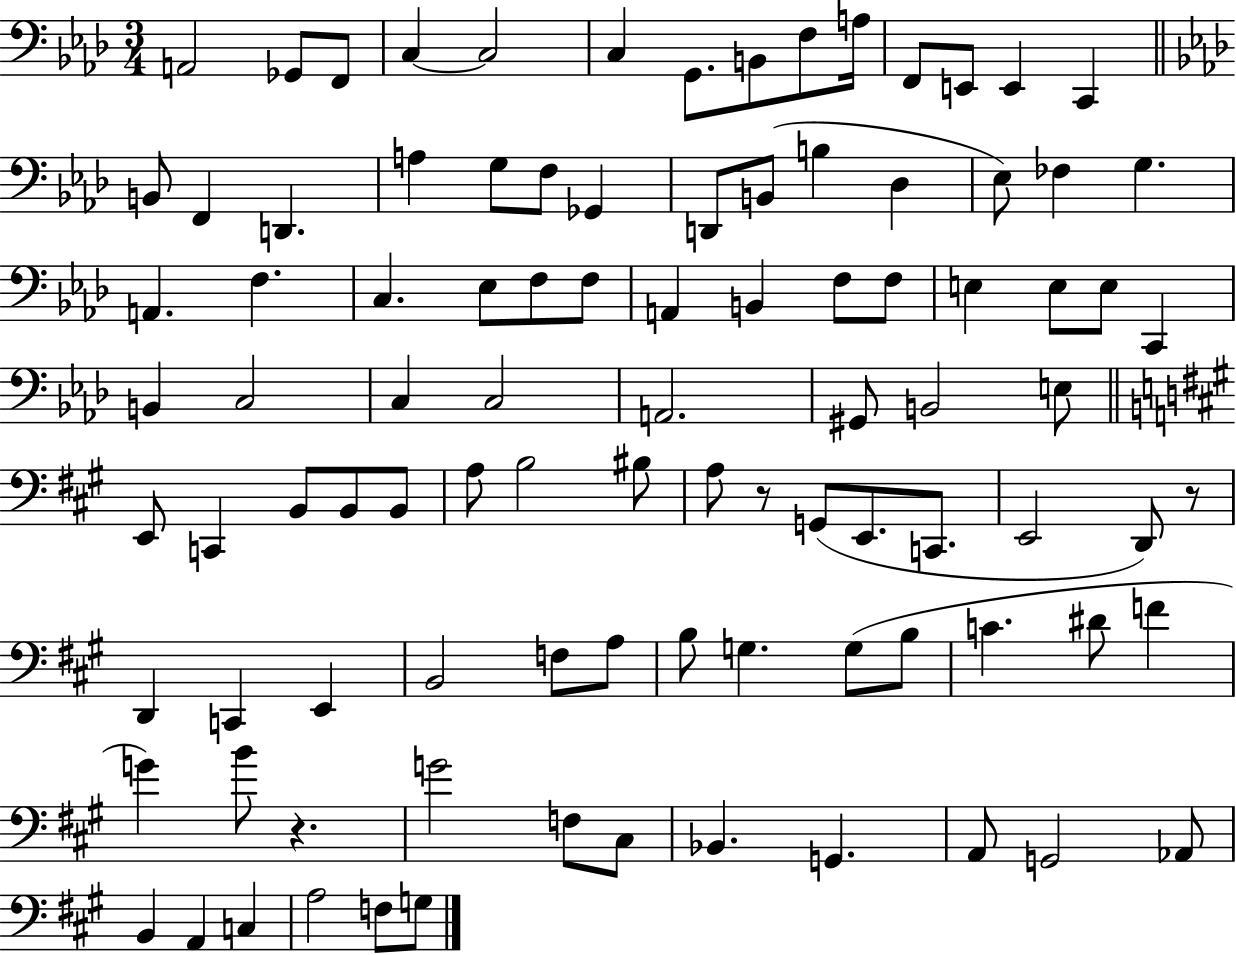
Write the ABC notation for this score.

X:1
T:
M:3/4
L:1/8
K:Ab clef=bass
=A,,4 _G,, F,, | C,2- C,4 | C,2 G,,3/2 =B,, F, =A,/2 | F,, =E,, =E,,2 C,,2 ||
K:Ab clef=bass
=B,, F,,2 =D,,3 | =A,2 G, F, _G,,2 | =D,, (=B,, =B,2 _D,2 | E,) _F,2 G,3 |
=A,,3 F,3 | C,3 E, F, F, | =A,,2 =B,,2 F, F, | =E,2 =E, =E, C,,2 |
=B,,2 C,4 | C,2 C,4 | =A,,6 | ^G,, =B,,4 =E, ||
K:A clef=bass
E,, =C,,2 B,, B,, B,, | A, B,4 ^B, | A, z (=G,, E,,3/2 =C,,3/2 | E,,4 D,,) z |
D,,2 =C,,2 E,,2 | B,,4 =F, A, | B, =G,3 (=G, B, | =C3 ^D =F2 |
=G2) B z3 | =G4 =F, C, | _B,,3 =G,,3 | A,, =G,,4 _A,, |
B,,2 A,,2 =C,2 | A,4 =F, =G, |]